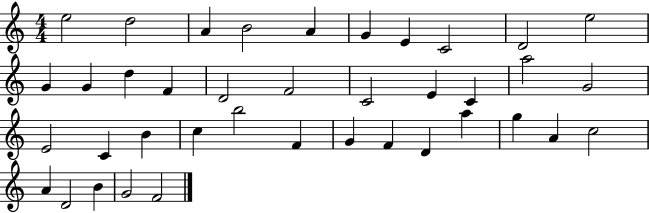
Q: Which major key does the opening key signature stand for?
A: C major